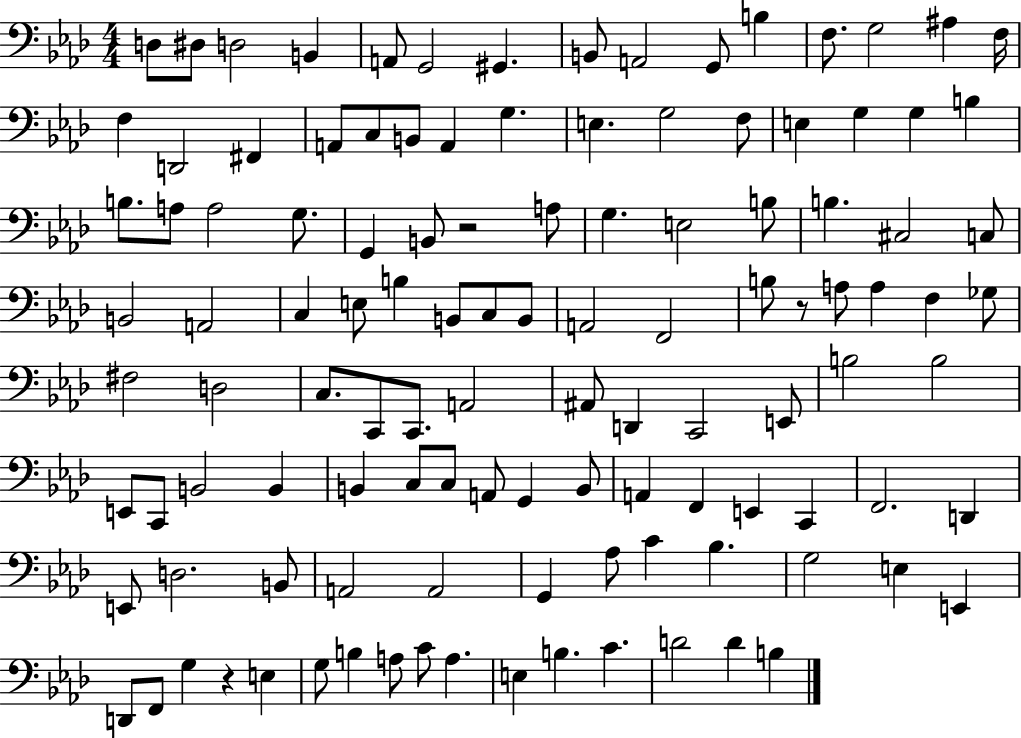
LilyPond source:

{
  \clef bass
  \numericTimeSignature
  \time 4/4
  \key aes \major
  d8 dis8 d2 b,4 | a,8 g,2 gis,4. | b,8 a,2 g,8 b4 | f8. g2 ais4 f16 | \break f4 d,2 fis,4 | a,8 c8 b,8 a,4 g4. | e4. g2 f8 | e4 g4 g4 b4 | \break b8. a8 a2 g8. | g,4 b,8 r2 a8 | g4. e2 b8 | b4. cis2 c8 | \break b,2 a,2 | c4 e8 b4 b,8 c8 b,8 | a,2 f,2 | b8 r8 a8 a4 f4 ges8 | \break fis2 d2 | c8. c,8 c,8. a,2 | ais,8 d,4 c,2 e,8 | b2 b2 | \break e,8 c,8 b,2 b,4 | b,4 c8 c8 a,8 g,4 b,8 | a,4 f,4 e,4 c,4 | f,2. d,4 | \break e,8 d2. b,8 | a,2 a,2 | g,4 aes8 c'4 bes4. | g2 e4 e,4 | \break d,8 f,8 g4 r4 e4 | g8 b4 a8 c'8 a4. | e4 b4. c'4. | d'2 d'4 b4 | \break \bar "|."
}